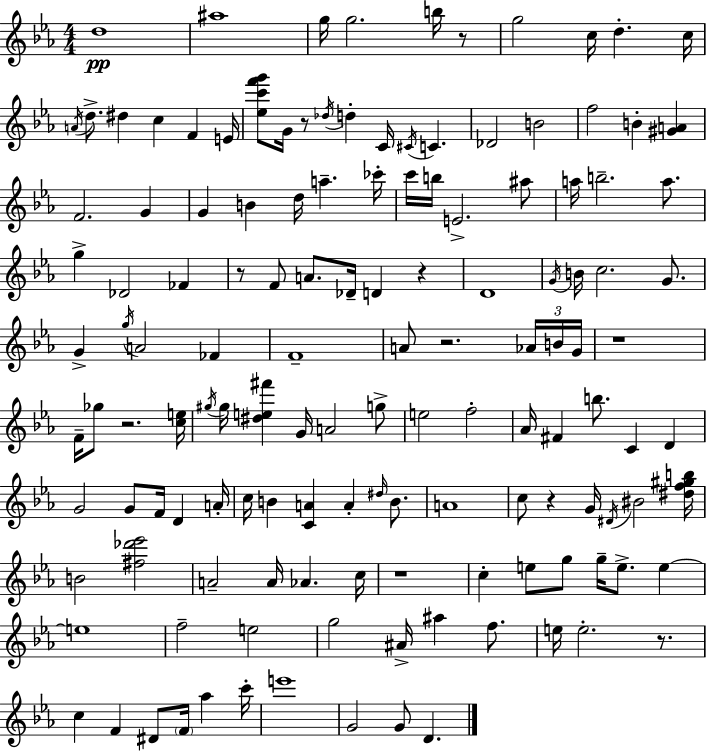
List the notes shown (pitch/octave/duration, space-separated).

D5/w A#5/w G5/s G5/h. B5/s R/e G5/h C5/s D5/q. C5/s {A4/s} D5/e. D#5/q C5/q F4/q E4/s [Eb5,C6,F6,G6]/e G4/s R/e {Db5/s} D5/q C4/s {C#4/s} C4/q. Db4/h B4/h F5/h B4/q [G#4,A4]/q F4/h. G4/q G4/q B4/q D5/s A5/q. Cb6/s C6/s B5/s E4/h. A#5/e A5/s B5/h. A5/e. G5/q Db4/h Fb4/q R/e F4/e A4/e. Db4/s D4/q R/q D4/w {G4/s} B4/s C5/h. G4/e. G4/q {G5/s} A4/h Fb4/q F4/w A4/e R/h. 3(Ab4/s B4/s G4/s) R/w F4/s Gb5/e R/h. [C5,E5]/s {G#5/s} G#5/s [D#5,E5,F#6]/q G4/s A4/h G5/e E5/h F5/h Ab4/s F#4/q B5/e. C4/q D4/q G4/h G4/e F4/s D4/q A4/s C5/s B4/q [C4,A4]/q A4/q {D#5/s} B4/e. A4/w C5/e R/q G4/s {D#4/s} B#4/h [D#5,F5,G#5,B5]/s B4/h [F#5,Db6,Eb6]/h A4/h A4/s Ab4/q. C5/s R/w C5/q E5/e G5/e G5/s E5/e. E5/q E5/w F5/h E5/h G5/h A#4/s A#5/q F5/e. E5/s E5/h. R/e. C5/q F4/q D#4/e F4/s Ab5/q C6/s E6/w G4/h G4/e D4/q.